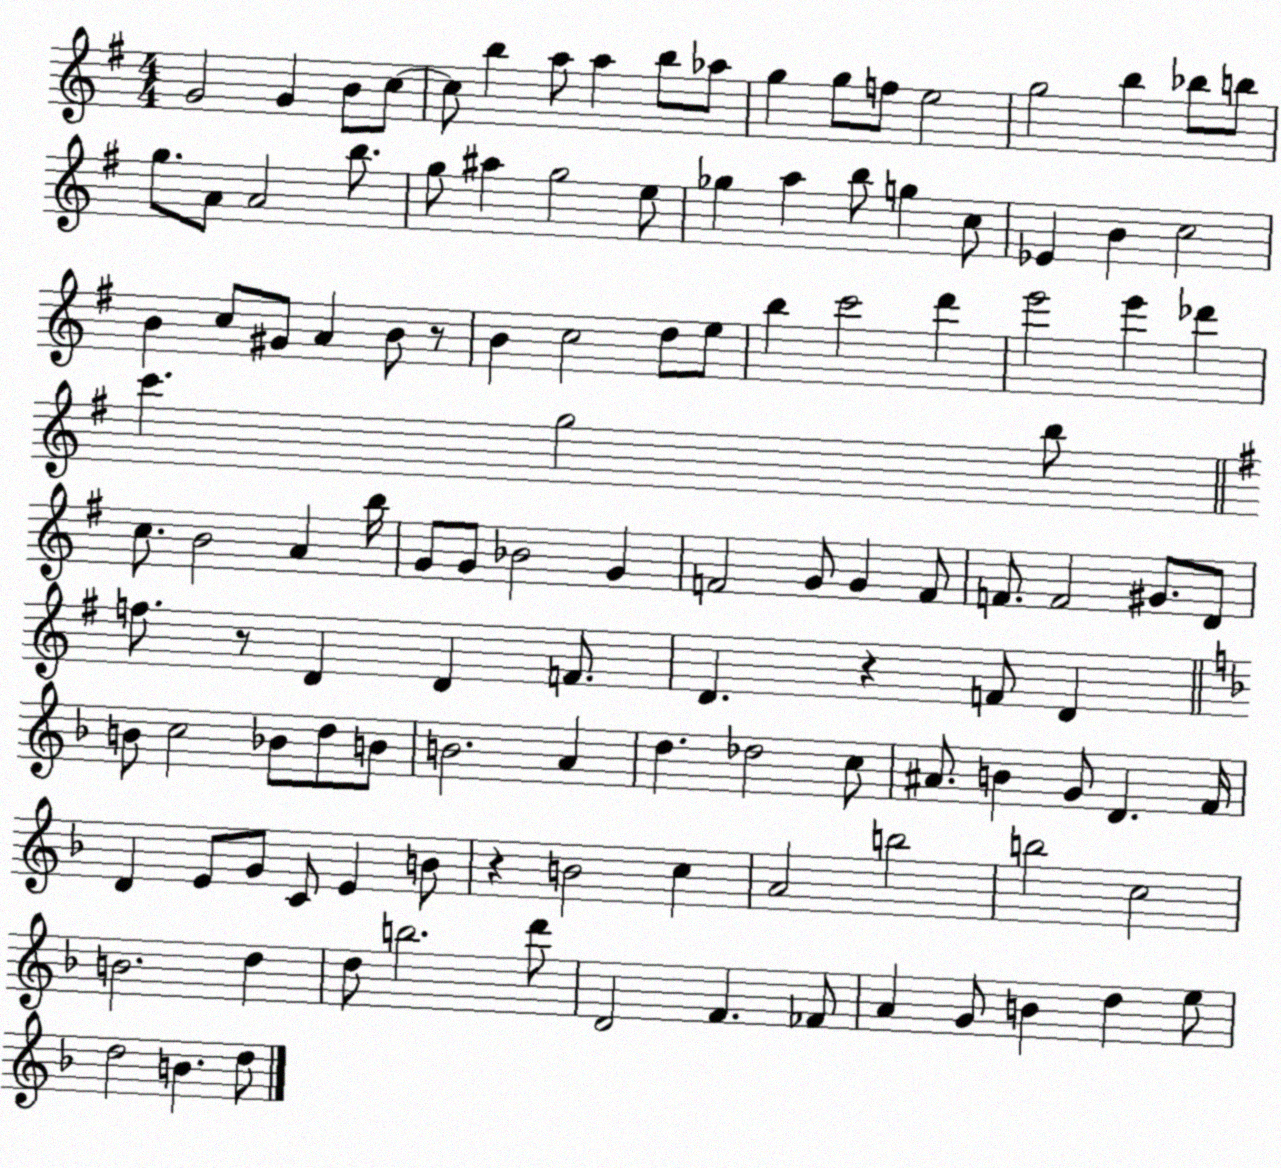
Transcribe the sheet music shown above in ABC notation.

X:1
T:
M:4/4
L:1/8
K:G
G4 G2 B c- | c b2 a a2 b _a | g2 g =f e4 | g4 b2 _b =b |
g3/2 A A4 b3/2 | g ^a2 g4 e | _g2 a2 b =g2 c | _E2 B2 c4 |
B2 c ^G A2 B z | B2 c4 d e | b2 c'4 d'2 | e'4 e'2 _d'2 |
c'3 g4 b ||
K:Em
c3/2 B4 A2 b/2 | G G _B4 G2 | =F4 G G2 =F | =F3/2 =F4 ^G3/2 D |
=f3/2 z D2 D2 =F3/2 | D3 z2 =F D2 ||
K:F
=B c4 _B d =B | =B6 A2 | d3 _d4 c | ^A3/2 =B2 G D3 F/2 |
D2 E G C E2 =B | z2 =B4 c2 | A4 =b4 | =b4 c4 |
=B6 d2 | d =b6 d' | D4 F3 _F | A2 G =B2 d2 e |
d4 =B3 d |]